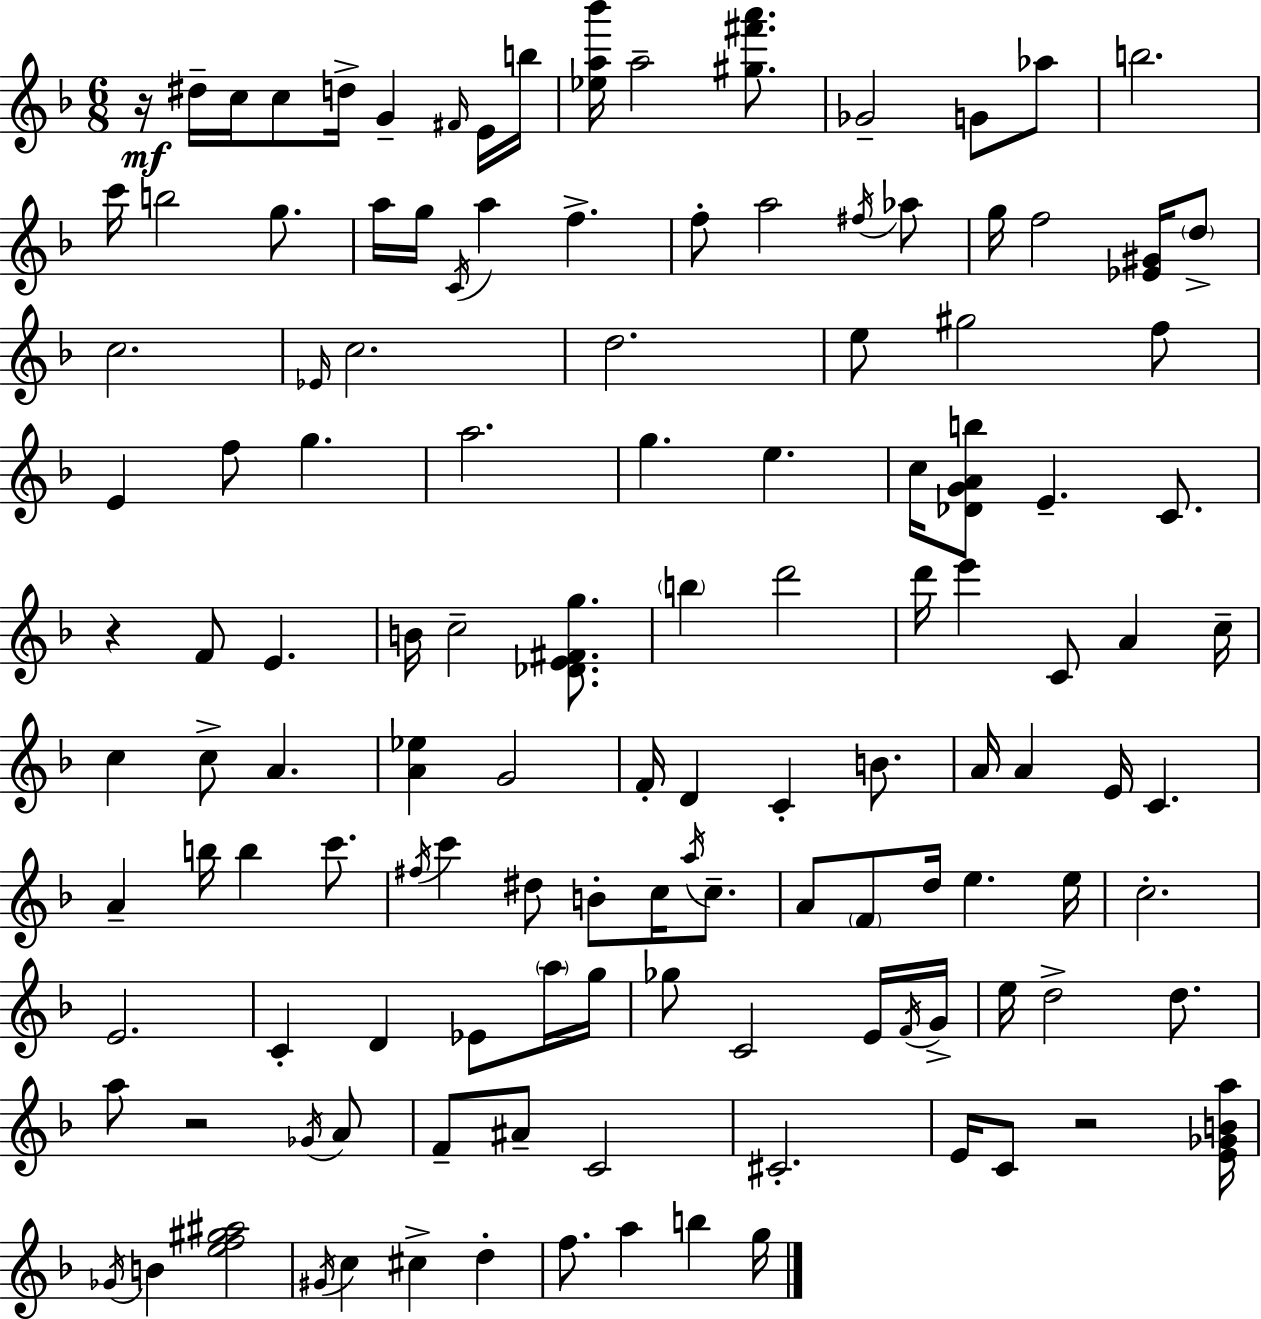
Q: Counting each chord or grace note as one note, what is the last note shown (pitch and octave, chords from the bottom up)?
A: G5